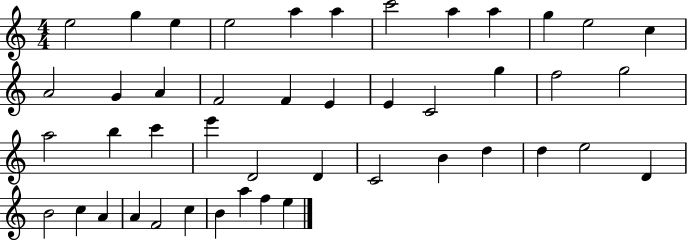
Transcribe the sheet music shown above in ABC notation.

X:1
T:
M:4/4
L:1/8
K:C
e4 g2 e2 | e4 a2 a2 | c'4 a2 a2 | g2 e4 c2 |
A4 G2 A2 | F4 F2 E2 | E2 C4 g2 | f4 g4 |
a4 b2 c'2 | e'2 D4 D2 | C4 B2 d2 | d2 e4 D2 |
B4 c2 A2 | A2 F4 c2 | B2 a2 f2 e2 |]